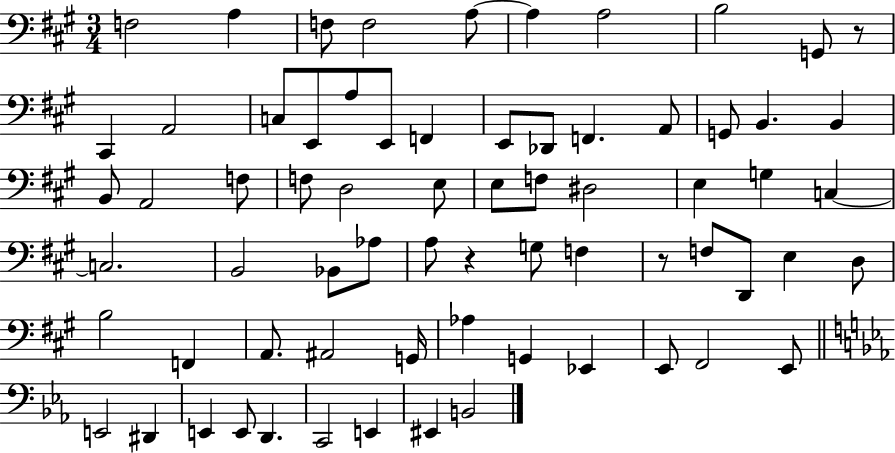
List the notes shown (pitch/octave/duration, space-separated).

F3/h A3/q F3/e F3/h A3/e A3/q A3/h B3/h G2/e R/e C#2/q A2/h C3/e E2/e A3/e E2/e F2/q E2/e Db2/e F2/q. A2/e G2/e B2/q. B2/q B2/e A2/h F3/e F3/e D3/h E3/e E3/e F3/e D#3/h E3/q G3/q C3/q C3/h. B2/h Bb2/e Ab3/e A3/e R/q G3/e F3/q R/e F3/e D2/e E3/q D3/e B3/h F2/q A2/e. A#2/h G2/s Ab3/q G2/q Eb2/q E2/e F#2/h E2/e E2/h D#2/q E2/q E2/e D2/q. C2/h E2/q E#2/q B2/h